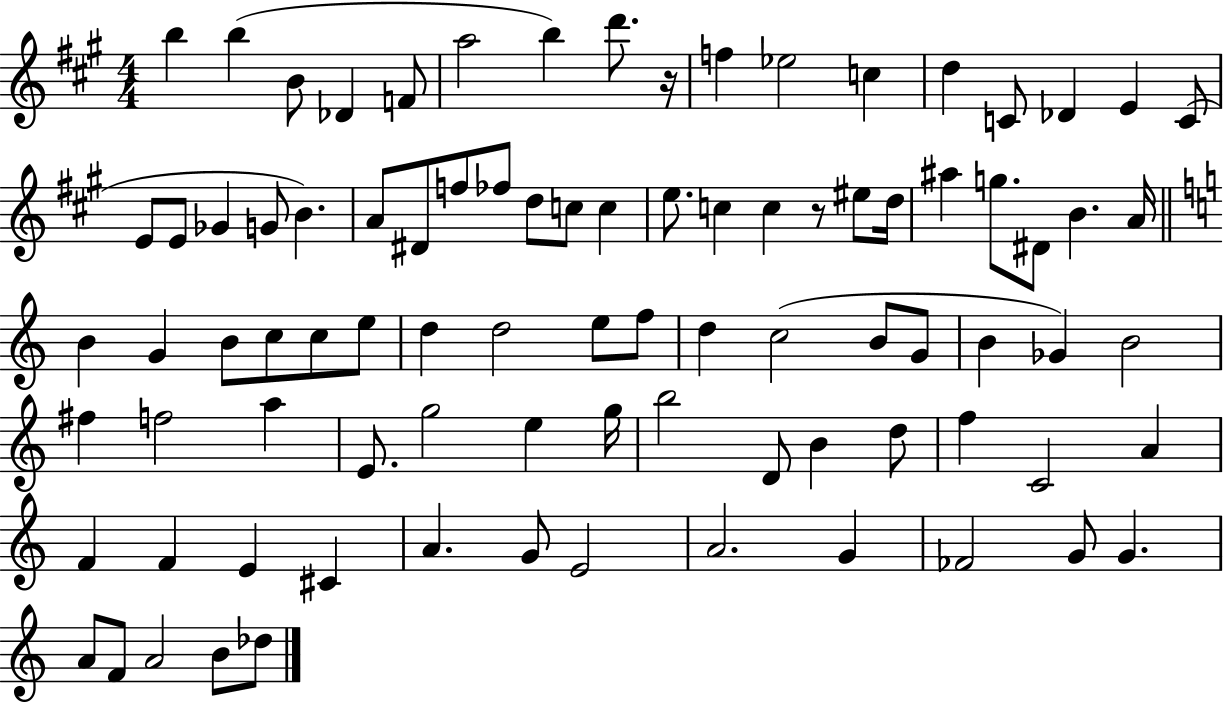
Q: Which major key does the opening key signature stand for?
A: A major